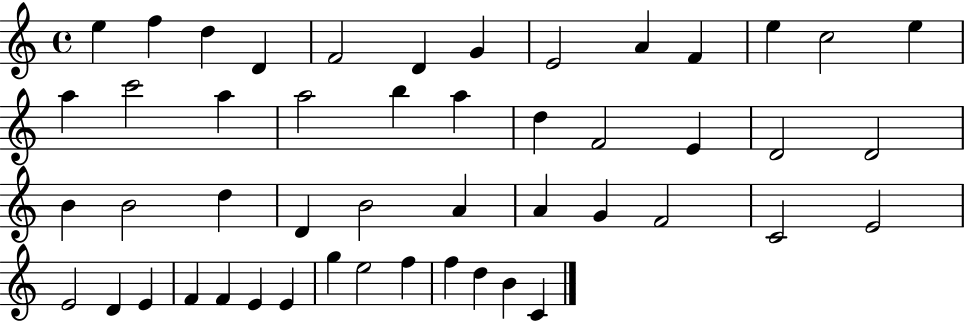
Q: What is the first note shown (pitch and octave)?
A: E5